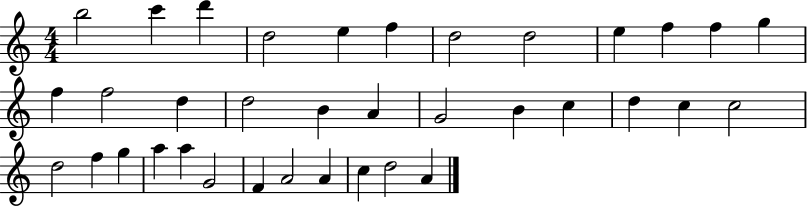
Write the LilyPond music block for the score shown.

{
  \clef treble
  \numericTimeSignature
  \time 4/4
  \key c \major
  b''2 c'''4 d'''4 | d''2 e''4 f''4 | d''2 d''2 | e''4 f''4 f''4 g''4 | \break f''4 f''2 d''4 | d''2 b'4 a'4 | g'2 b'4 c''4 | d''4 c''4 c''2 | \break d''2 f''4 g''4 | a''4 a''4 g'2 | f'4 a'2 a'4 | c''4 d''2 a'4 | \break \bar "|."
}